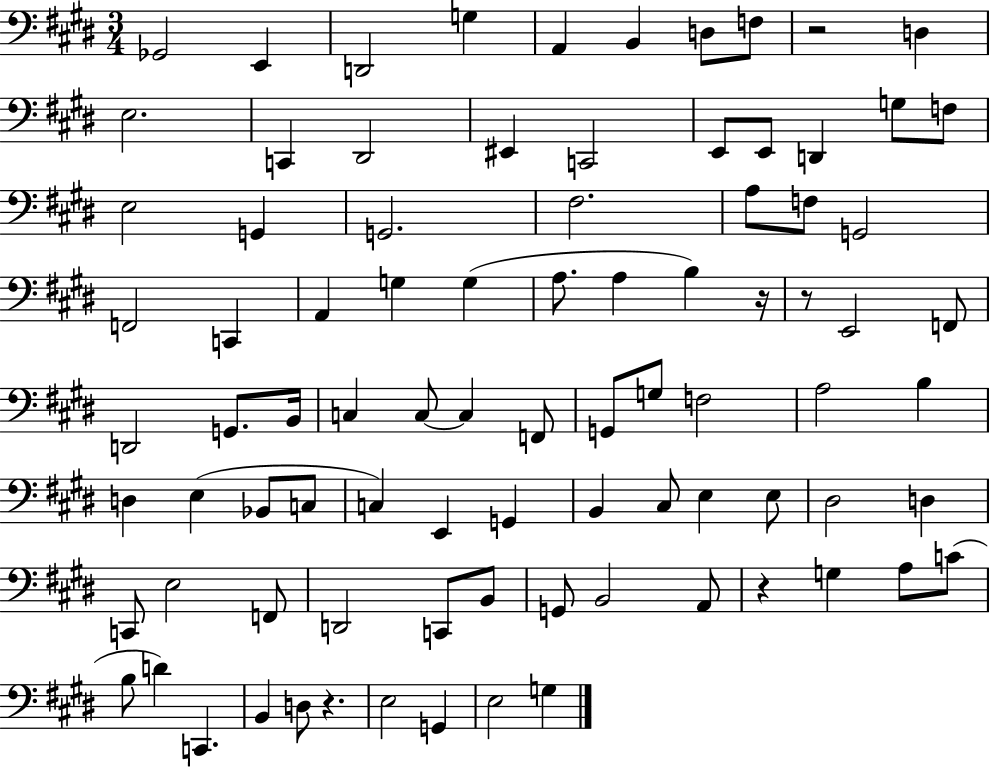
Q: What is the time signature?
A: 3/4